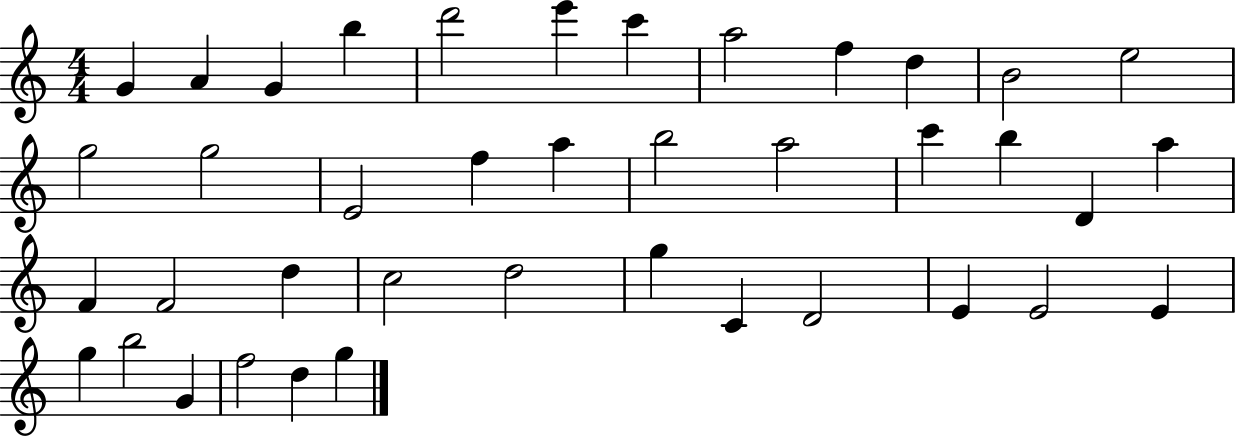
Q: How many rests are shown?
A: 0